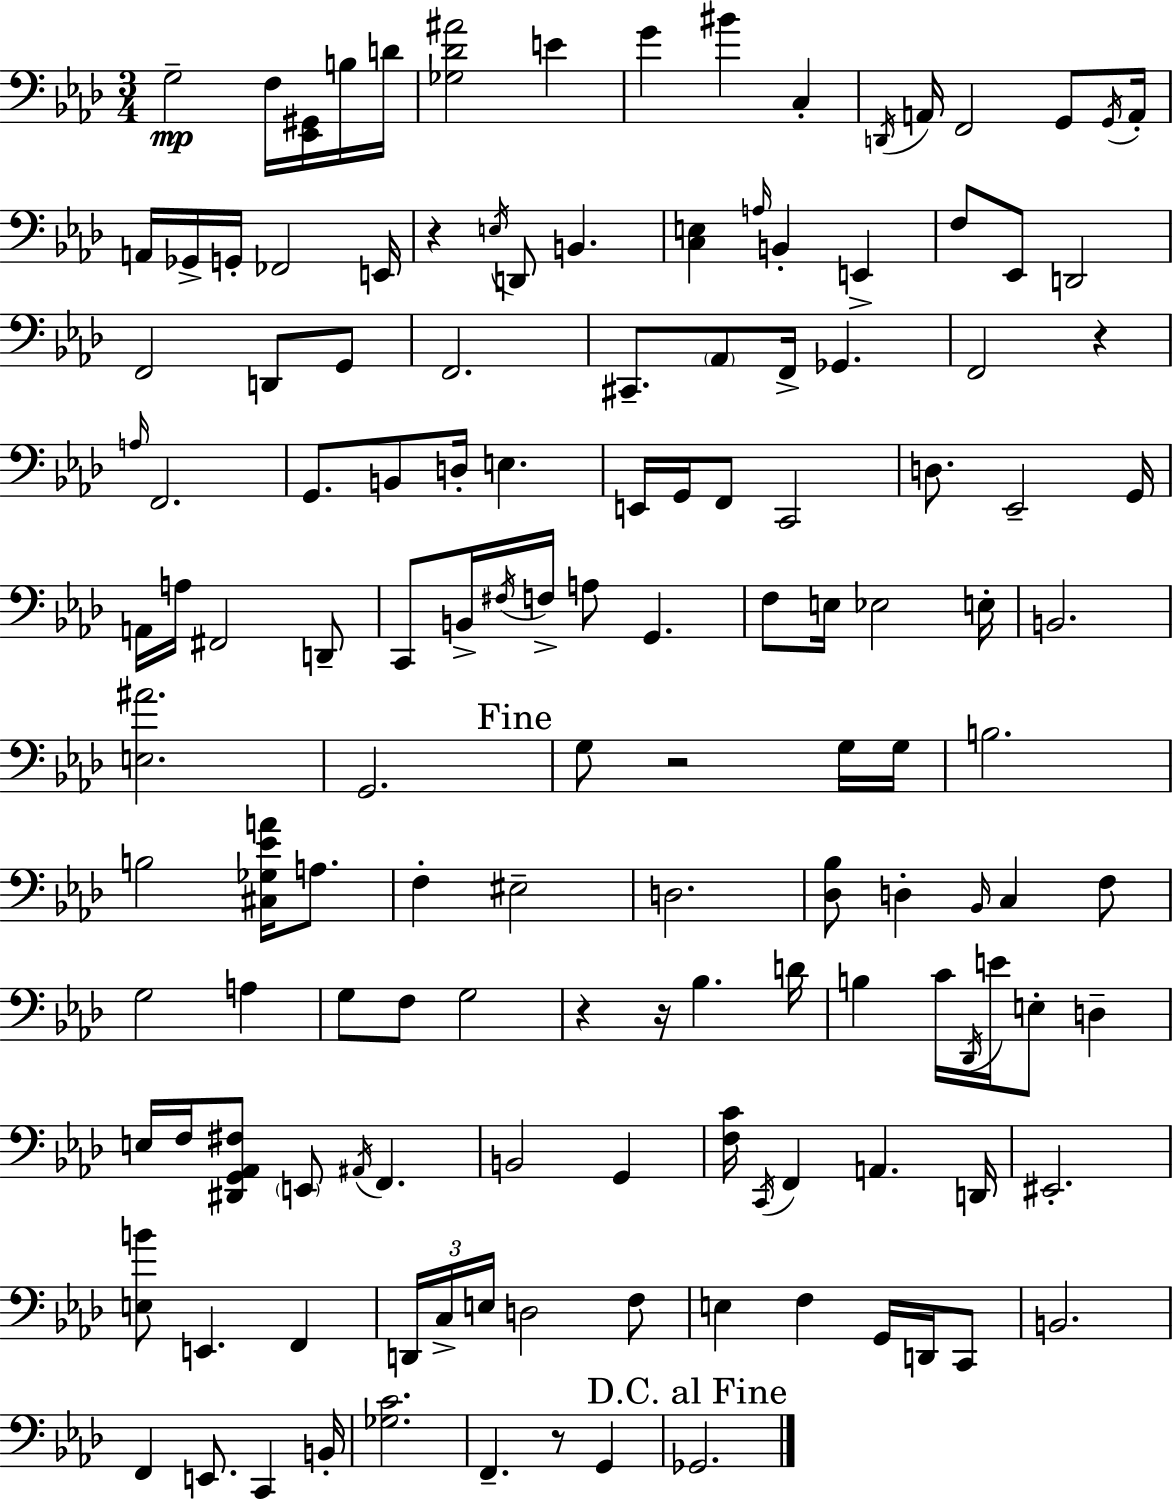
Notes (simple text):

G3/h F3/s [Eb2,G#2]/s B3/s D4/s [Gb3,Db4,A#4]/h E4/q G4/q B#4/q C3/q {D2/s} A2/s F2/h G2/e {G2/s} A2/s A2/s Gb2/s G2/s Fb2/h E2/s R/q {E3/s} D2/e B2/q. [C3,E3]/q {A3/s} B2/q E2/q F3/e Eb2/e D2/h F2/h D2/e G2/e F2/h. C#2/e. Ab2/e F2/s Gb2/q. F2/h R/q {A3/s} F2/h. G2/e. B2/e D3/s E3/q. E2/s G2/s F2/e C2/h D3/e. Eb2/h G2/s A2/s A3/s F#2/h D2/e C2/e B2/s {F#3/s} F3/s A3/e G2/q. F3/e E3/s Eb3/h E3/s B2/h. [E3,A#4]/h. G2/h. G3/e R/h G3/s G3/s B3/h. B3/h [C#3,Gb3,Eb4,A4]/s A3/e. F3/q E#3/h D3/h. [Db3,Bb3]/e D3/q {Bb2/s} C3/q F3/e G3/h A3/q G3/e F3/e G3/h R/q R/s Bb3/q. D4/s B3/q C4/s {Db2/s} E4/s E3/e D3/q E3/s F3/s [D#2,G2,Ab2,F#3]/e E2/e {A#2/s} F2/q. B2/h G2/q [F3,C4]/s {C2/s} F2/q A2/q. D2/s E#2/h. [E3,B4]/e E2/q. F2/q 3(D2/s C3/s E3/s) D3/h F3/e E3/q F3/q G2/s D2/s C2/e B2/h. F2/q E2/e. C2/q B2/s [Gb3,C4]/h. F2/q. R/e G2/q Gb2/h.